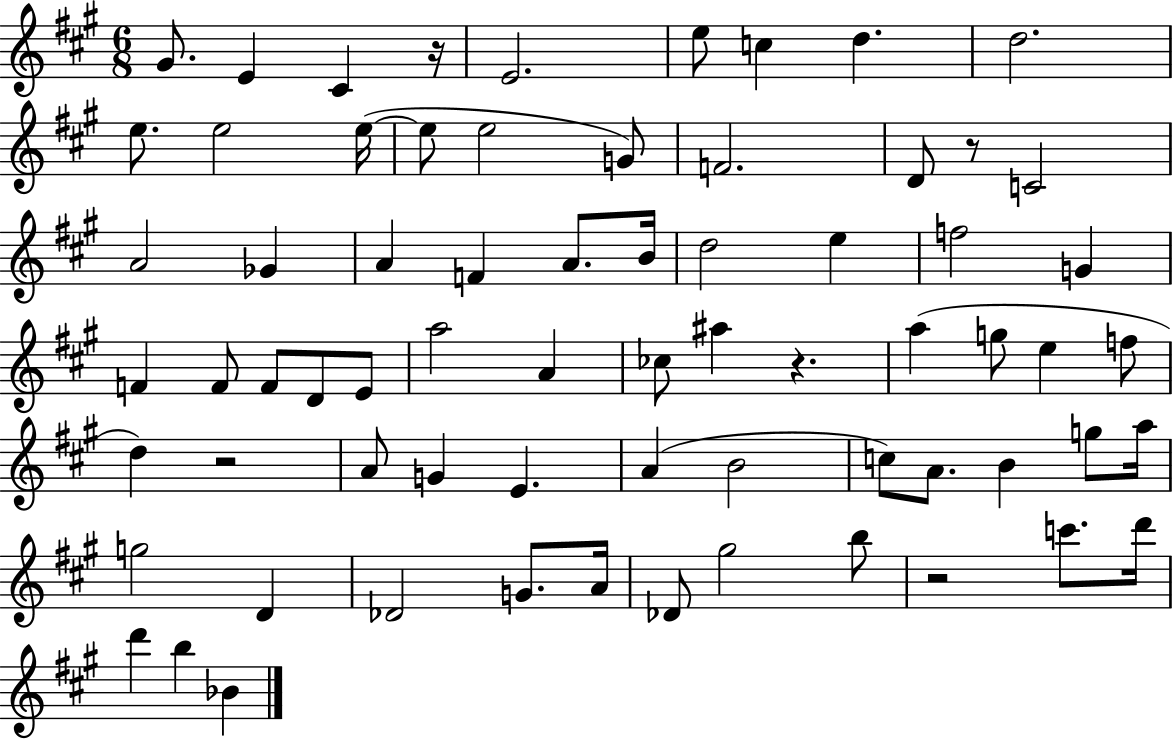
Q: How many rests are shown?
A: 5